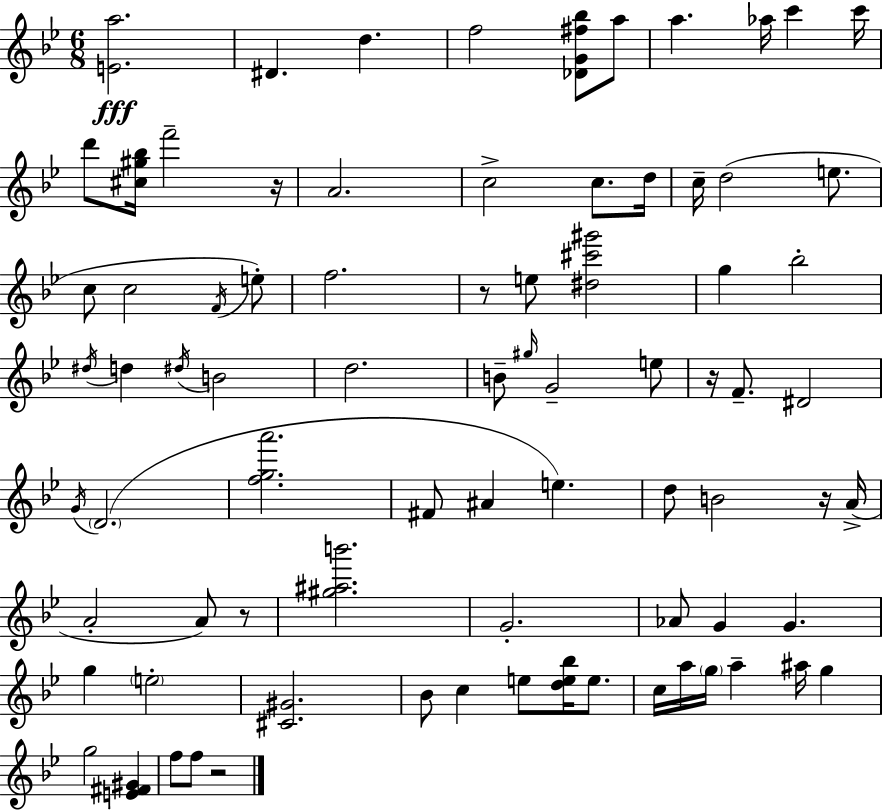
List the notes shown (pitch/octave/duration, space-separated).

[E4,A5]/h. D#4/q. D5/q. F5/h [Db4,G4,F#5,Bb5]/e A5/e A5/q. Ab5/s C6/q C6/s D6/e [C#5,G#5,Bb5]/s F6/h R/s A4/h. C5/h C5/e. D5/s C5/s D5/h E5/e. C5/e C5/h {F4/s} E5/e F5/h. R/e E5/e [D#5,C#6,G#6]/h G5/q Bb5/h {D#5/s} D5/q {D#5/s} B4/h D5/h. B4/e {G#5/s} G4/h E5/e R/s F4/e. D#4/h {G4/s} D4/h. [F5,G5,A6]/h. F#4/e A#4/q E5/q. D5/e B4/h R/s A4/s A4/h A4/e R/e [G#5,A#5,B6]/h. G4/h. Ab4/e G4/q G4/q. G5/q E5/h [C#4,G#4]/h. Bb4/e C5/q E5/e [D5,E5,Bb5]/s E5/e. C5/s A5/s G5/s A5/q A#5/s G5/q G5/h [E4,F#4,G#4]/q F5/e F5/e R/h